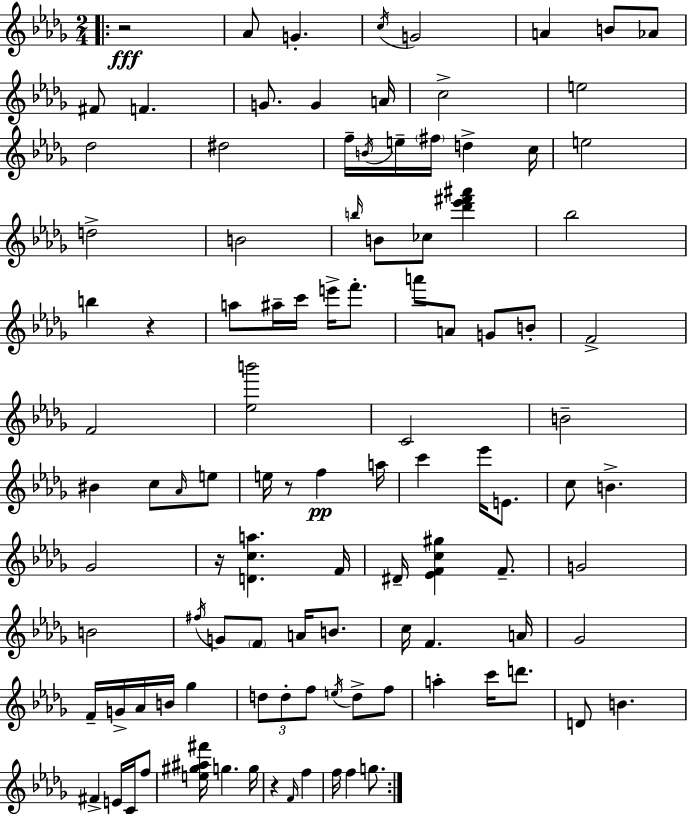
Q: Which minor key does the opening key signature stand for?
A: Bb minor